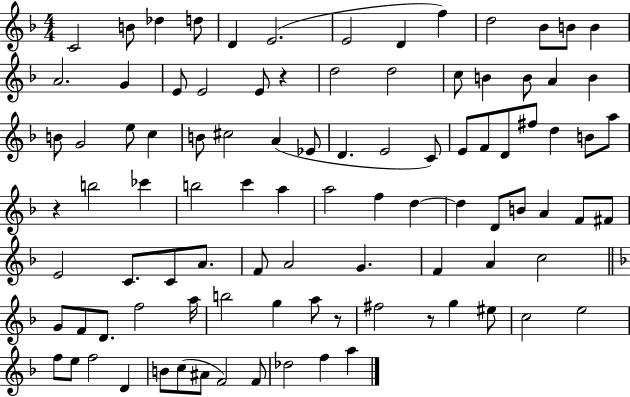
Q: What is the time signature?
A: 4/4